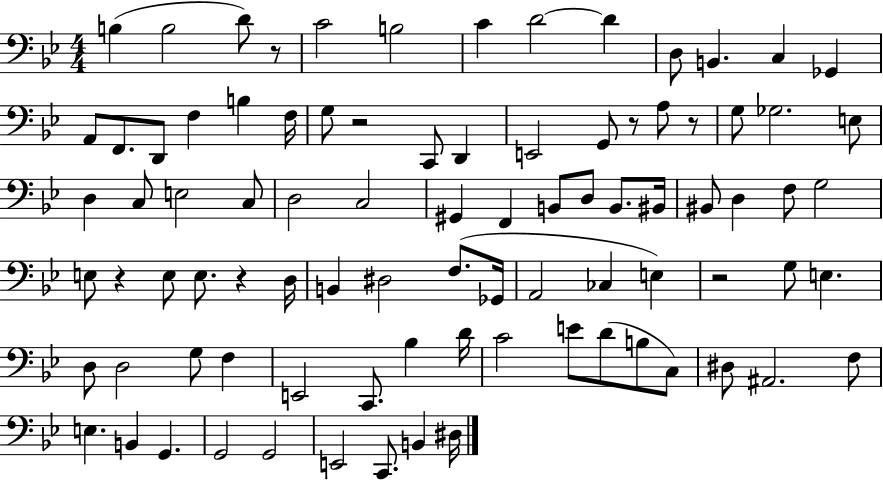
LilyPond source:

{
  \clef bass
  \numericTimeSignature
  \time 4/4
  \key bes \major
  b4( b2 d'8) r8 | c'2 b2 | c'4 d'2~ d'4 | d8 b,4. c4 ges,4 | \break a,8 f,8. d,8 f4 b4 f16 | g8 r2 c,8 d,4 | e,2 g,8 r8 a8 r8 | g8 ges2. e8 | \break d4 c8 e2 c8 | d2 c2 | gis,4 f,4 b,8 d8 b,8. bis,16 | bis,8 d4 f8 g2 | \break e8 r4 e8 e8. r4 d16 | b,4 dis2 f8.( ges,16 | a,2 ces4 e4) | r2 g8 e4. | \break d8 d2 g8 f4 | e,2 c,8. bes4 d'16 | c'2 e'8 d'8( b8 c8) | dis8 ais,2. f8 | \break e4. b,4 g,4. | g,2 g,2 | e,2 c,8. b,4 dis16 | \bar "|."
}